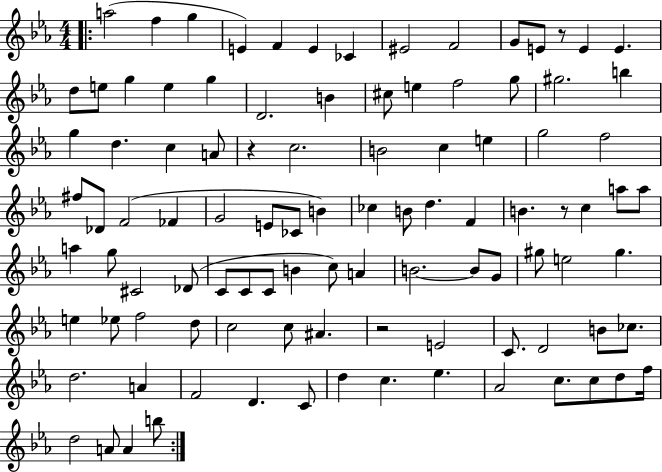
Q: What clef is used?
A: treble